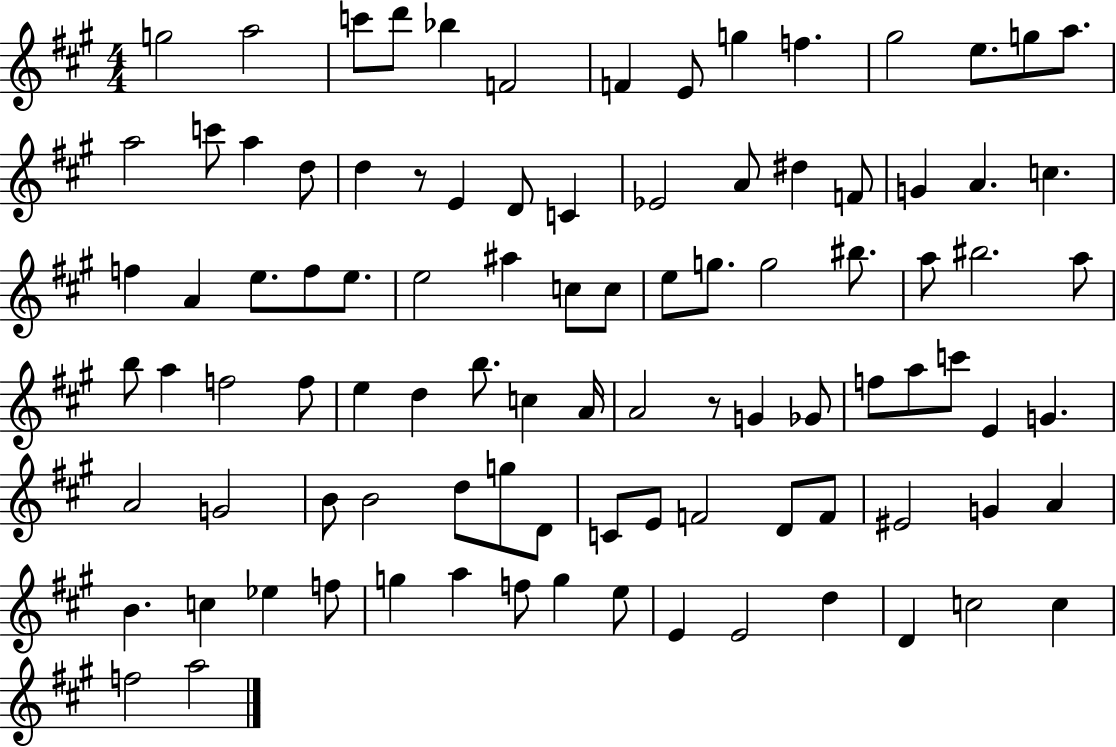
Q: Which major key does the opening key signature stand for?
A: A major